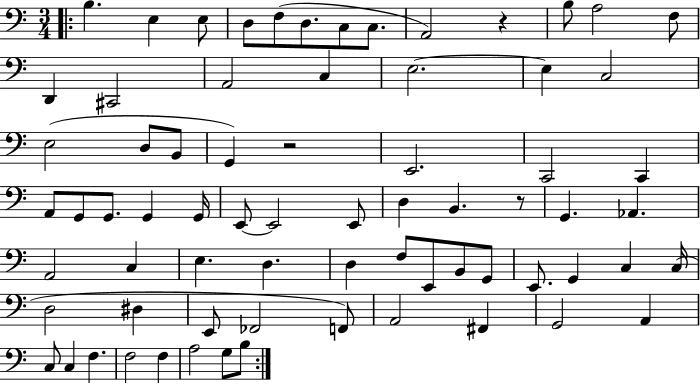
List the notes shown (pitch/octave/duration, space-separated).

B3/q. E3/q E3/e D3/e F3/e D3/e. C3/e C3/e. A2/h R/q B3/e A3/h F3/e D2/q C#2/h A2/h C3/q E3/h. E3/q C3/h E3/h D3/e B2/e G2/q R/h E2/h. C2/h C2/q A2/e G2/e G2/e. G2/q G2/s E2/e E2/h E2/e D3/q B2/q. R/e G2/q. Ab2/q. A2/h C3/q E3/q. D3/q. D3/q F3/e E2/e B2/e G2/e E2/e. G2/q C3/q C3/s D3/h D#3/q E2/e Fb2/h F2/e A2/h F#2/q G2/h A2/q C3/e C3/q F3/q. F3/h F3/q A3/h G3/e B3/e